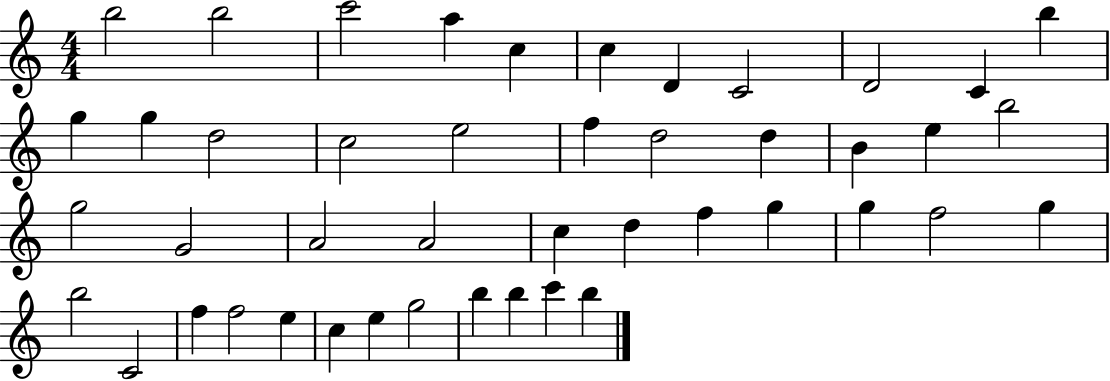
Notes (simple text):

B5/h B5/h C6/h A5/q C5/q C5/q D4/q C4/h D4/h C4/q B5/q G5/q G5/q D5/h C5/h E5/h F5/q D5/h D5/q B4/q E5/q B5/h G5/h G4/h A4/h A4/h C5/q D5/q F5/q G5/q G5/q F5/h G5/q B5/h C4/h F5/q F5/h E5/q C5/q E5/q G5/h B5/q B5/q C6/q B5/q